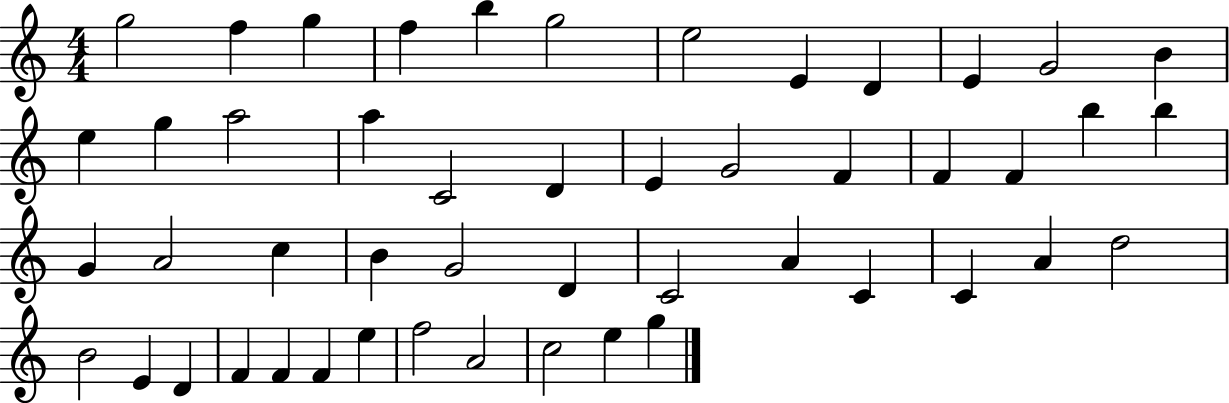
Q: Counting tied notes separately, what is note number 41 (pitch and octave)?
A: F4